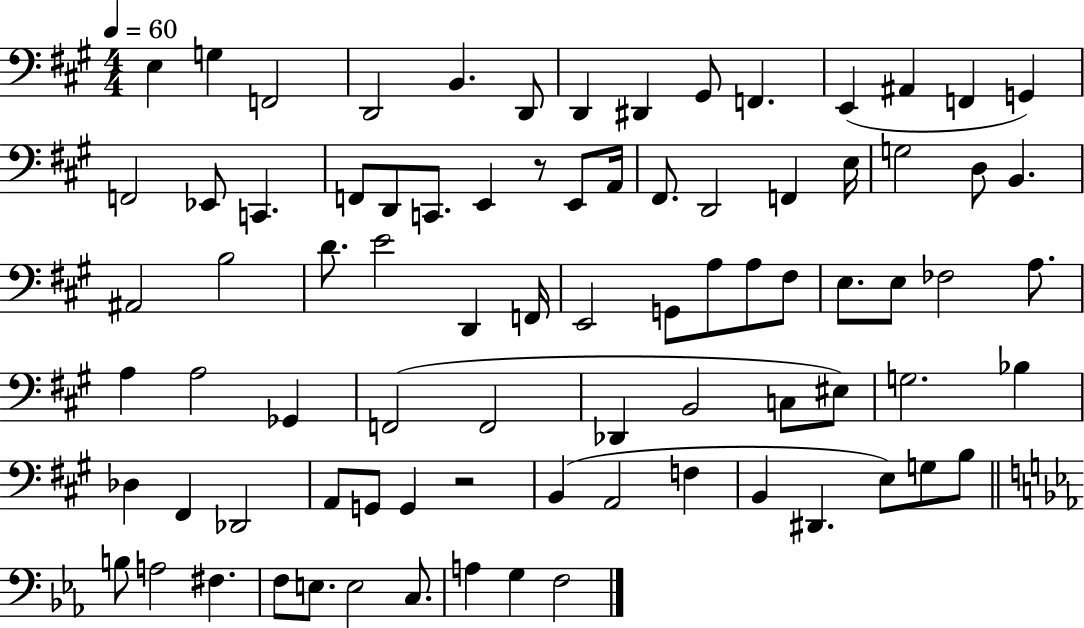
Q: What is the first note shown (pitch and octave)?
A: E3